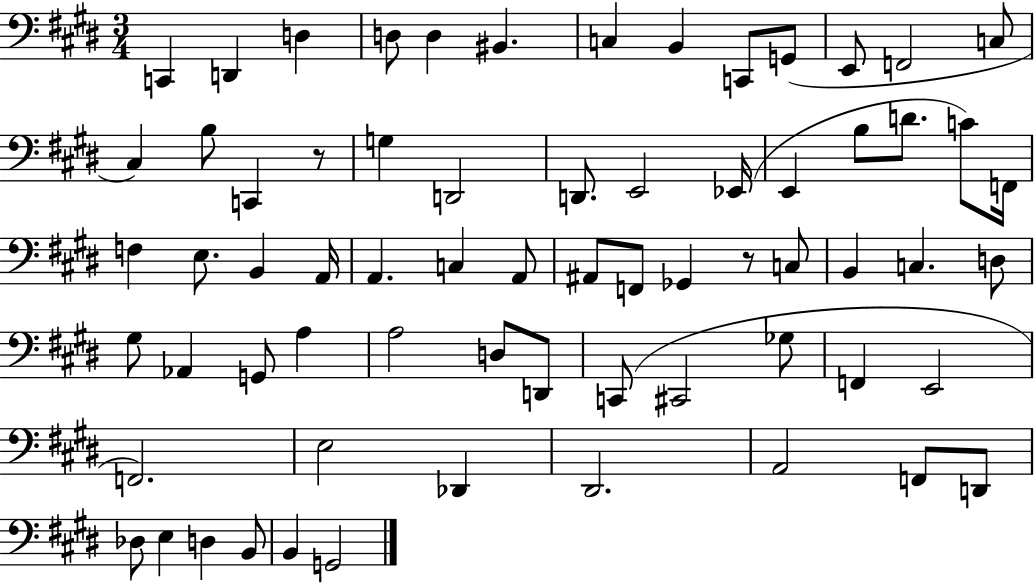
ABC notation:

X:1
T:
M:3/4
L:1/8
K:E clef=bass
=C,,2 =D,,2 =D,2 | =D, =D,2 ^B,,3 | =C,2 B,,2 =C,, (=G,, | E,, =F,,4 =C, |
C,2) B, =C,,2 z | =G,2 =D,,4 | =D,,3/2 E,,4 (_E,,/2 | E,,2 B, =D3/2 =C) =F,,/2 |
=F,2 E,3/2 B,,2 A,,/2 | A,,3 =C,2 A,, | ^A,, =F,, _G,,2 z =C, | B,,2 =C,3 =D, |
G, _A,,2 =G,, =A,2 | A,4 =D, =D,, | (=C,, ^C,,4 _G, | =F,,2 E,,4 |
=F,,6) | E,4 _D,,2 | D,,6 | A,,4 =F,, =D,, |
_D, E,2 =D,2 B,, | B,,2 =G,,4 |]